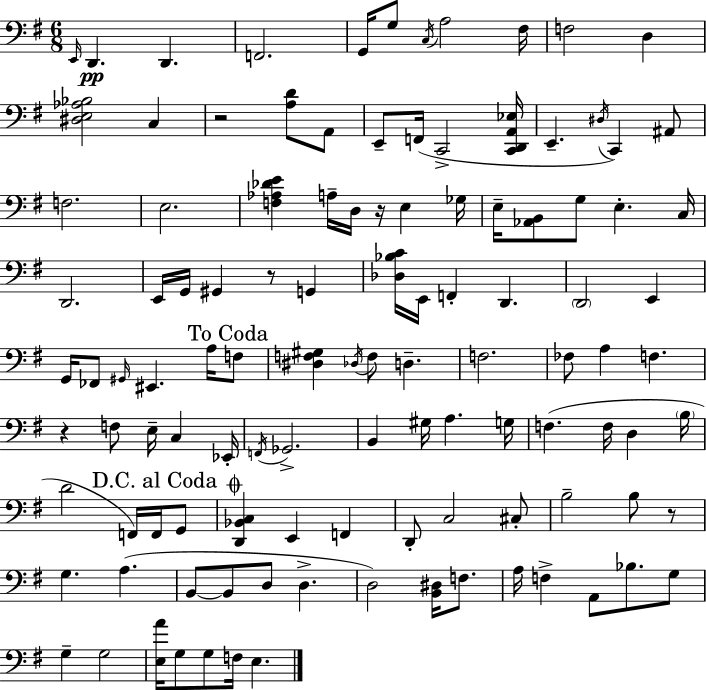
{E2/s} D2/q. D2/q. F2/h. G2/s G3/e {C3/s} A3/h F#3/s F3/h D3/q [D#3,E3,Ab3,Bb3]/h C3/q R/h [A3,D4]/e A2/e E2/e F2/s C2/h [C2,D2,A2,Eb3]/s E2/q. {D#3/s} C2/q A#2/e F3/h. E3/h. [F3,Ab3,Db4,E4]/q A3/s D3/s R/s E3/q Gb3/s E3/s [Ab2,B2]/e G3/e E3/q. C3/s D2/h. E2/s G2/s G#2/q R/e G2/q [Db3,Bb3,C4]/s E2/s F2/q D2/q. D2/h E2/q G2/s Fb2/e {G#2/s} E#2/q. A3/s F3/e [D#3,F3,G#3]/q {Db3/s} F3/e D3/q. F3/h. Fb3/e A3/q F3/q. R/q F3/e E3/s C3/q Eb2/s {F2/s} Gb2/h. B2/q G#3/s A3/q. G3/s F3/q. F3/s D3/q B3/s D4/h F2/s F2/s G2/e [D2,Bb2,C3]/q E2/q F2/q D2/e C3/h C#3/e B3/h B3/e R/e G3/q. A3/q. B2/e B2/e D3/e D3/q. D3/h [B2,D#3]/s F3/e. A3/s F3/q A2/e Bb3/e. G3/e G3/q G3/h [E3,A4]/s G3/e G3/e F3/s E3/q.